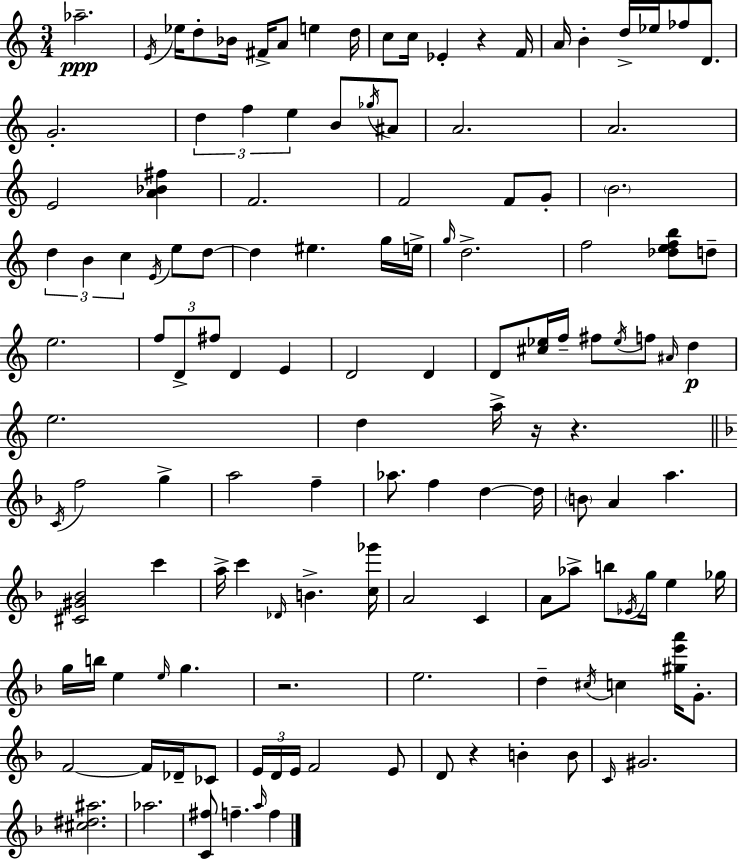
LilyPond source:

{
  \clef treble
  \numericTimeSignature
  \time 3/4
  \key c \major
  aes''2.--\ppp | \acciaccatura { e'16 } ees''16 d''8-. bes'16 fis'16-> a'8 e''4 d''16 | c''8 c''16 ees'4-. r4 f'16 | a'16 b'4-. d''16-> ees''16 fes''8 d'8. | \break g'2.-. | \tuplet 3/2 { d''4 f''4 e''4 } b'8 \acciaccatura { ges''16 } ais'8 | a'2. | a'2. | \break e'2 <a' bes' fis''>4 | f'2. | f'2 f'8 g'8-. | \parenthesize b'2. | \break \tuplet 3/2 { d''4 b'4 c''4 } \acciaccatura { e'16 } e''8 d''8~ | d''4 eis''4. g''16 e''16-> | \grace { g''16 } d''2.-> | f''2 <des'' e'' f'' b''>8 d''8-- | \break e''2. | \tuplet 3/2 { f''8 d'8-> fis''8 } d'4 e'4 | d'2 d'4 | d'8 <cis'' ees''>16 f''16-- fis''8 \acciaccatura { ees''16 } f''8 \grace { ais'16 } d''4\p | \break e''2. | d''4 a''16-> r16 r4. | \bar "||" \break \key d \minor \acciaccatura { c'16 } f''2 g''4-> | a''2 f''4-- | aes''8. f''4 d''4~ d''16 | \parenthesize b'8 a'4 a''4. | \break <cis' gis' bes'>2 c'''4 | a''16-> c'''4 \grace { des'16 } b'4.-> <c'' ges'''>16 | a'2 c'4 | a'8 aes''8-> b''8 \acciaccatura { ees'16 } g''16 e''4 ges''16 | \break g''16 b''16 e''4 \grace { e''16 } g''4. | r2. | e''2. | d''4-- \acciaccatura { cis''16 } c''4 <gis'' e''' a'''>16 g'8.-. | \break f'2~ f'16 des'16-- ces'8 | \tuplet 3/2 { e'16 d'16 e'16 } f'2 e'8 | d'8 r4 b'4-. b'8 | \grace { c'16 } gis'2. | \break <cis'' dis'' ais''>2. | aes''2. | <c' fis''>8 f''4.-- \grace { a''16 } f''4 | \bar "|."
}